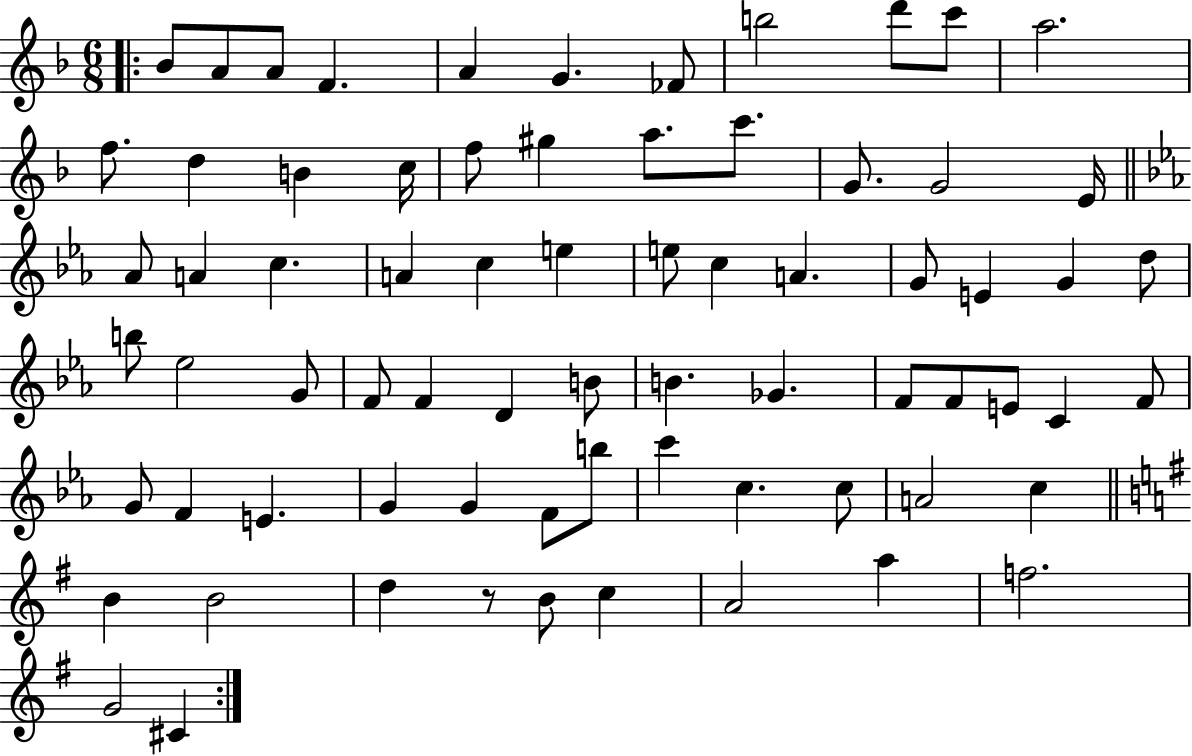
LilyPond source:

{
  \clef treble
  \numericTimeSignature
  \time 6/8
  \key f \major
  \repeat volta 2 { \bar ".|:" bes'8 a'8 a'8 f'4. | a'4 g'4. fes'8 | b''2 d'''8 c'''8 | a''2. | \break f''8. d''4 b'4 c''16 | f''8 gis''4 a''8. c'''8. | g'8. g'2 e'16 | \bar "||" \break \key ees \major aes'8 a'4 c''4. | a'4 c''4 e''4 | e''8 c''4 a'4. | g'8 e'4 g'4 d''8 | \break b''8 ees''2 g'8 | f'8 f'4 d'4 b'8 | b'4. ges'4. | f'8 f'8 e'8 c'4 f'8 | \break g'8 f'4 e'4. | g'4 g'4 f'8 b''8 | c'''4 c''4. c''8 | a'2 c''4 | \break \bar "||" \break \key e \minor b'4 b'2 | d''4 r8 b'8 c''4 | a'2 a''4 | f''2. | \break g'2 cis'4 | }
}